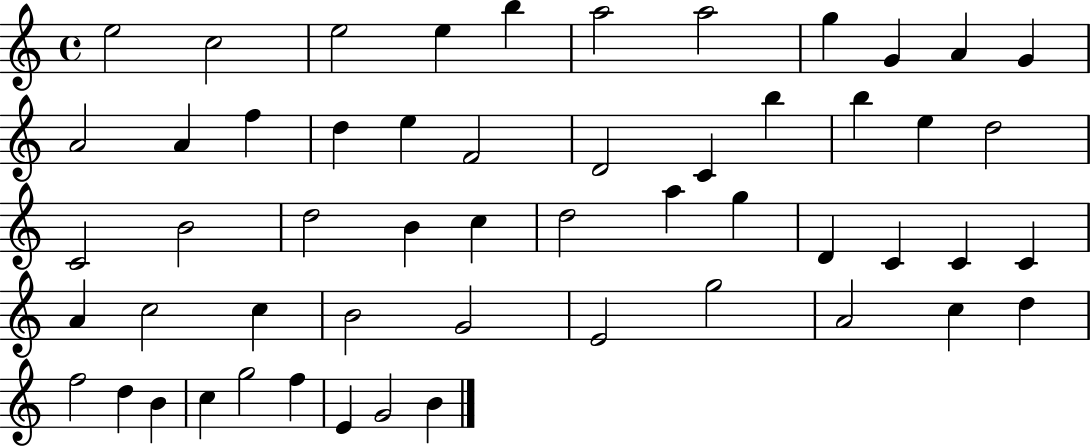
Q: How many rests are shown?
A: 0